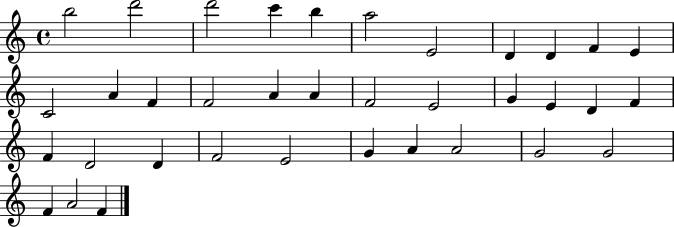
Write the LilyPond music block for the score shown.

{
  \clef treble
  \time 4/4
  \defaultTimeSignature
  \key c \major
  b''2 d'''2 | d'''2 c'''4 b''4 | a''2 e'2 | d'4 d'4 f'4 e'4 | \break c'2 a'4 f'4 | f'2 a'4 a'4 | f'2 e'2 | g'4 e'4 d'4 f'4 | \break f'4 d'2 d'4 | f'2 e'2 | g'4 a'4 a'2 | g'2 g'2 | \break f'4 a'2 f'4 | \bar "|."
}